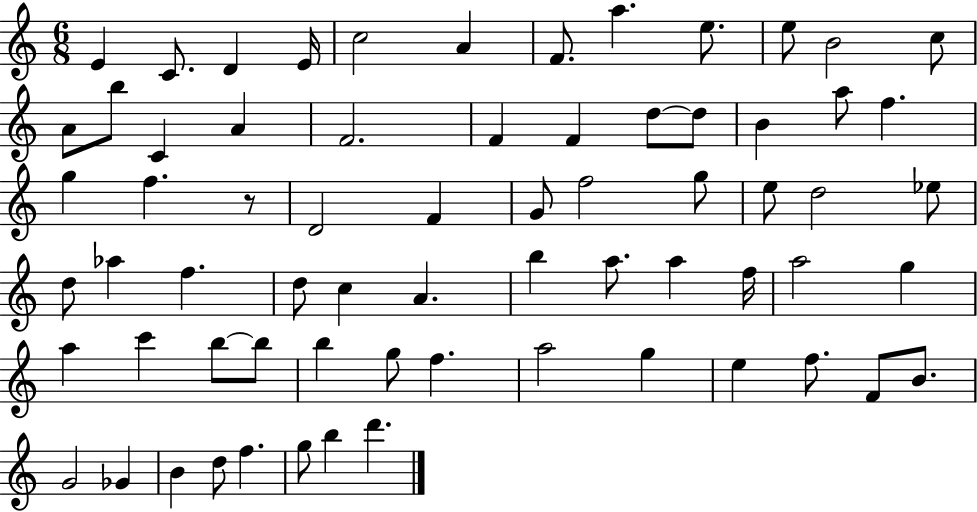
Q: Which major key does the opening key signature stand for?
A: C major